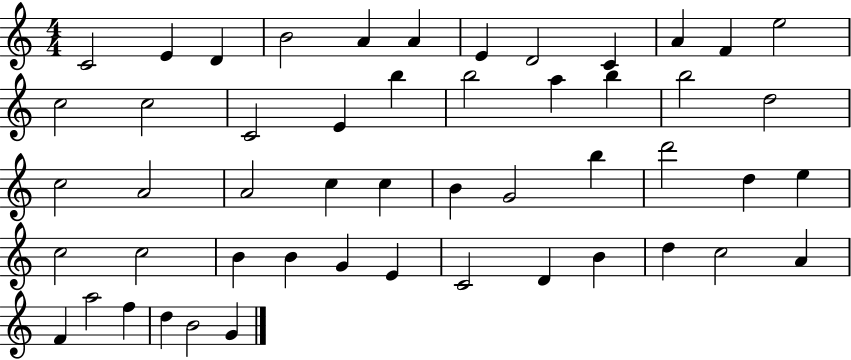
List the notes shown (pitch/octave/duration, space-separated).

C4/h E4/q D4/q B4/h A4/q A4/q E4/q D4/h C4/q A4/q F4/q E5/h C5/h C5/h C4/h E4/q B5/q B5/h A5/q B5/q B5/h D5/h C5/h A4/h A4/h C5/q C5/q B4/q G4/h B5/q D6/h D5/q E5/q C5/h C5/h B4/q B4/q G4/q E4/q C4/h D4/q B4/q D5/q C5/h A4/q F4/q A5/h F5/q D5/q B4/h G4/q